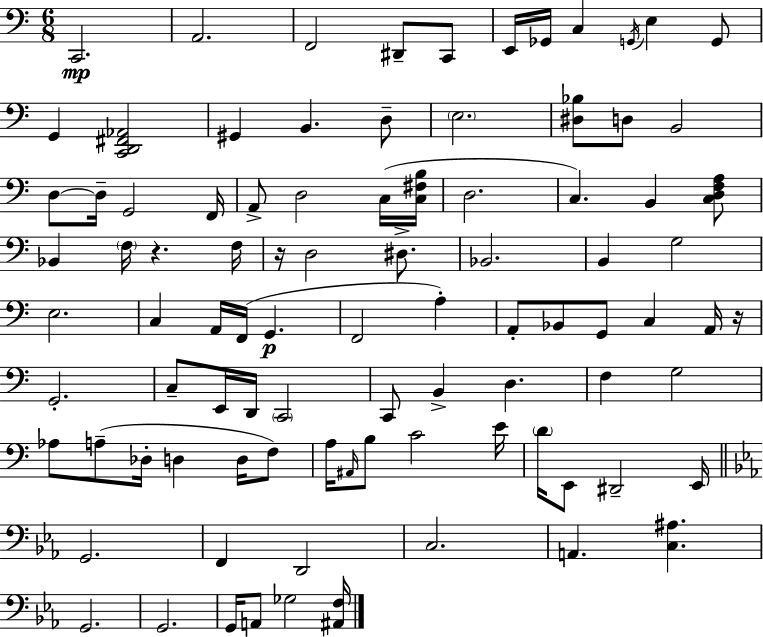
{
  \clef bass
  \numericTimeSignature
  \time 6/8
  \key c \major
  c,2.\mp | a,2. | f,2 dis,8-- c,8 | e,16 ges,16 c4 \acciaccatura { g,16 } e4 g,8 | \break g,4 <c, d, fis, aes,>2 | gis,4 b,4. d8-- | \parenthesize e2. | <dis bes>8 d8 b,2 | \break d8~ d16-- g,2 f,16 | a,8-> d2 c16( <c fis b>16 | d2. | c4.) b,4 <c d f a>8 | \break bes,4 \parenthesize f16 r4. f16 | r16 d2 dis8.-> | bes,2. | b,4 g2 | \break e2. | c4 a,16 f,16( g,4.\p | f,2 a4-.) | a,8-. bes,8 g,8 c4 a,16 r16 | \break g,2.-. | c8-- e,16 d,16 \parenthesize c,2 | c,8 b,4-> d4. | f4 g2 | \break aes8 a8--( des16-. d4 d16 f8) | a16 \grace { ais,16 } b8 c'2 e'16 | \parenthesize d'16 e,8 dis,2-- e,16 | \bar "||" \break \key c \minor g,2. | f,4 d,2 | c2. | a,4. <c ais>4. | \break g,2. | g,2. | g,16 a,8 ges2 <ais, f>16 | \bar "|."
}